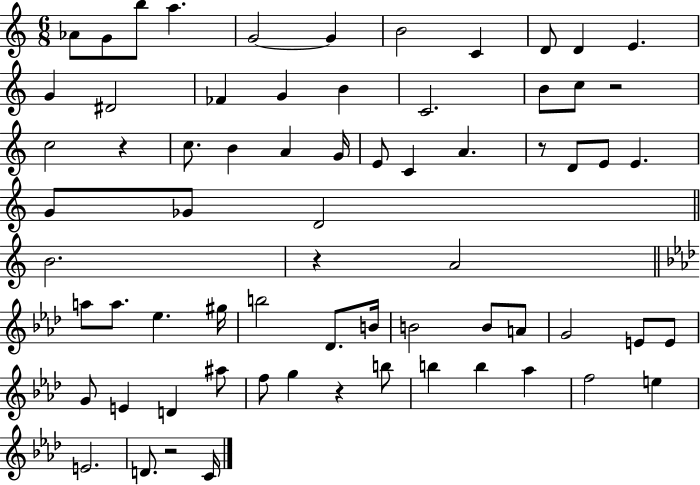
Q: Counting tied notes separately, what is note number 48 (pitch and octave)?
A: E4